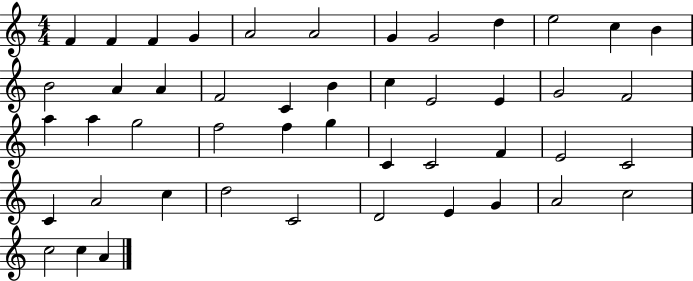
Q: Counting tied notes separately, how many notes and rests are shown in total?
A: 47